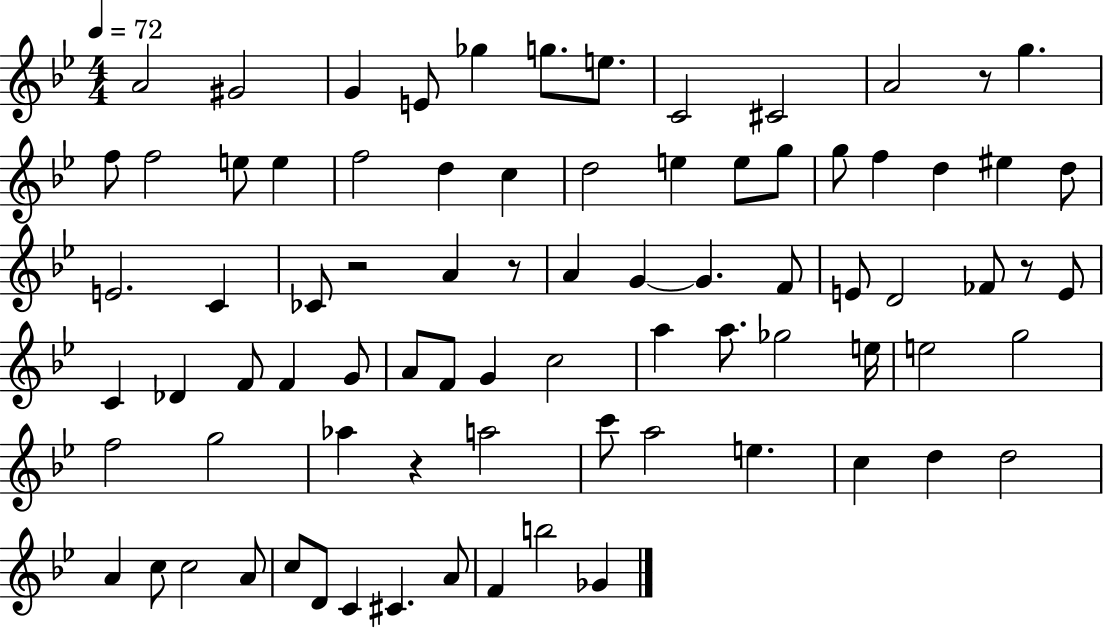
A4/h G#4/h G4/q E4/e Gb5/q G5/e. E5/e. C4/h C#4/h A4/h R/e G5/q. F5/e F5/h E5/e E5/q F5/h D5/q C5/q D5/h E5/q E5/e G5/e G5/e F5/q D5/q E#5/q D5/e E4/h. C4/q Cb4/e R/h A4/q R/e A4/q G4/q G4/q. F4/e E4/e D4/h Fb4/e R/e E4/e C4/q Db4/q F4/e F4/q G4/e A4/e F4/e G4/q C5/h A5/q A5/e. Gb5/h E5/s E5/h G5/h F5/h G5/h Ab5/q R/q A5/h C6/e A5/h E5/q. C5/q D5/q D5/h A4/q C5/e C5/h A4/e C5/e D4/e C4/q C#4/q. A4/e F4/q B5/h Gb4/q